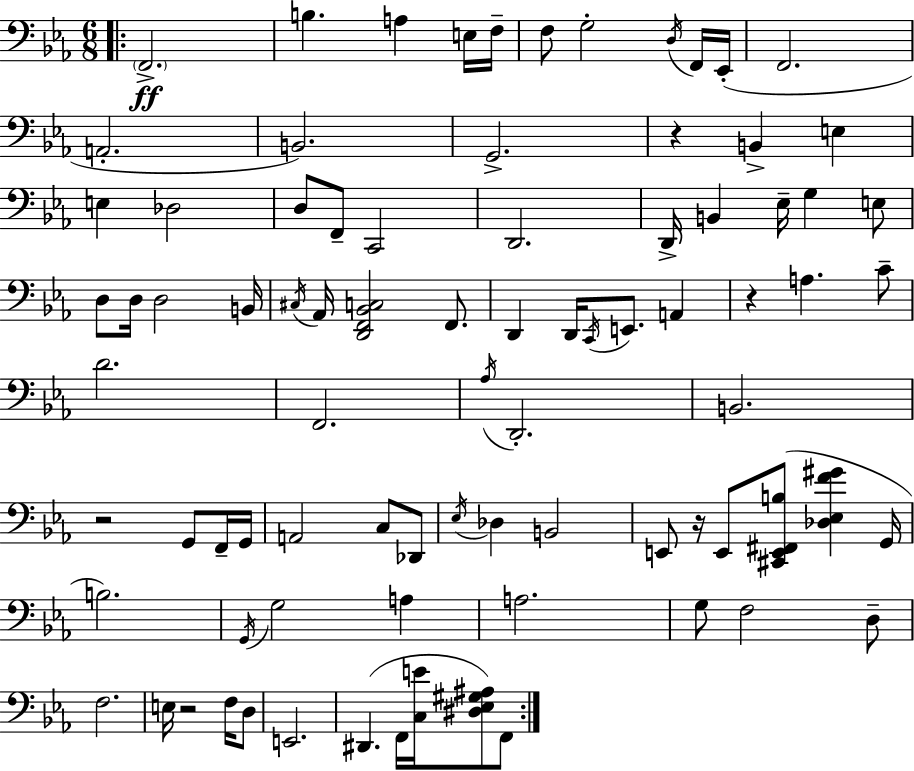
{
  \clef bass
  \numericTimeSignature
  \time 6/8
  \key c \minor
  \repeat volta 2 { \bar ".|:" \parenthesize f,2.->\ff | b4. a4 e16 f16-- | f8 g2-. \acciaccatura { d16 } f,16 ees,16-.( | f,2. | \break a,2.-. | b,2.) | g,2.-> | r4 b,4-> e4 | \break e4 des2 | d8 f,8-- c,2 | d,2. | d,16-> b,4 ees16-- g4 e8 | \break d8 d16 d2 b,16 | \acciaccatura { cis16 } aes,16 <d, f, bes, c>2 f,8. | d,4 d,16 \acciaccatura { c,16 } e,8. a,4 | r4 a4. c'8-- | \break d'2. | f,2. | \acciaccatura { aes16 } d,2.-. | b,2. | \break r2 g,8 f,16-- g,16 | a,2 c8 des,8 | \acciaccatura { ees16 } des4 b,2 | e,8 r16 e,8 <cis, e, fis, b>8( <des ees f' gis'>4 g,16 | \break b2.) | \acciaccatura { g,16 } g2 a4 | a2. | g8 f2 d8-- | \break f2. | e16 r2 f16 d8 | e,2. | dis,4.( f,16 <c e'>16 <dis ees gis ais>8) f,8 | \break }
}